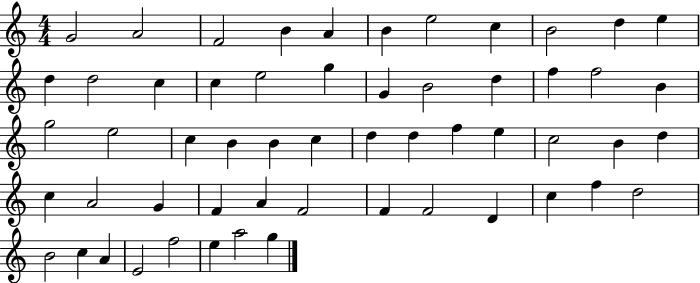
{
  \clef treble
  \numericTimeSignature
  \time 4/4
  \key c \major
  g'2 a'2 | f'2 b'4 a'4 | b'4 e''2 c''4 | b'2 d''4 e''4 | \break d''4 d''2 c''4 | c''4 e''2 g''4 | g'4 b'2 d''4 | f''4 f''2 b'4 | \break g''2 e''2 | c''4 b'4 b'4 c''4 | d''4 d''4 f''4 e''4 | c''2 b'4 d''4 | \break c''4 a'2 g'4 | f'4 a'4 f'2 | f'4 f'2 d'4 | c''4 f''4 d''2 | \break b'2 c''4 a'4 | e'2 f''2 | e''4 a''2 g''4 | \bar "|."
}